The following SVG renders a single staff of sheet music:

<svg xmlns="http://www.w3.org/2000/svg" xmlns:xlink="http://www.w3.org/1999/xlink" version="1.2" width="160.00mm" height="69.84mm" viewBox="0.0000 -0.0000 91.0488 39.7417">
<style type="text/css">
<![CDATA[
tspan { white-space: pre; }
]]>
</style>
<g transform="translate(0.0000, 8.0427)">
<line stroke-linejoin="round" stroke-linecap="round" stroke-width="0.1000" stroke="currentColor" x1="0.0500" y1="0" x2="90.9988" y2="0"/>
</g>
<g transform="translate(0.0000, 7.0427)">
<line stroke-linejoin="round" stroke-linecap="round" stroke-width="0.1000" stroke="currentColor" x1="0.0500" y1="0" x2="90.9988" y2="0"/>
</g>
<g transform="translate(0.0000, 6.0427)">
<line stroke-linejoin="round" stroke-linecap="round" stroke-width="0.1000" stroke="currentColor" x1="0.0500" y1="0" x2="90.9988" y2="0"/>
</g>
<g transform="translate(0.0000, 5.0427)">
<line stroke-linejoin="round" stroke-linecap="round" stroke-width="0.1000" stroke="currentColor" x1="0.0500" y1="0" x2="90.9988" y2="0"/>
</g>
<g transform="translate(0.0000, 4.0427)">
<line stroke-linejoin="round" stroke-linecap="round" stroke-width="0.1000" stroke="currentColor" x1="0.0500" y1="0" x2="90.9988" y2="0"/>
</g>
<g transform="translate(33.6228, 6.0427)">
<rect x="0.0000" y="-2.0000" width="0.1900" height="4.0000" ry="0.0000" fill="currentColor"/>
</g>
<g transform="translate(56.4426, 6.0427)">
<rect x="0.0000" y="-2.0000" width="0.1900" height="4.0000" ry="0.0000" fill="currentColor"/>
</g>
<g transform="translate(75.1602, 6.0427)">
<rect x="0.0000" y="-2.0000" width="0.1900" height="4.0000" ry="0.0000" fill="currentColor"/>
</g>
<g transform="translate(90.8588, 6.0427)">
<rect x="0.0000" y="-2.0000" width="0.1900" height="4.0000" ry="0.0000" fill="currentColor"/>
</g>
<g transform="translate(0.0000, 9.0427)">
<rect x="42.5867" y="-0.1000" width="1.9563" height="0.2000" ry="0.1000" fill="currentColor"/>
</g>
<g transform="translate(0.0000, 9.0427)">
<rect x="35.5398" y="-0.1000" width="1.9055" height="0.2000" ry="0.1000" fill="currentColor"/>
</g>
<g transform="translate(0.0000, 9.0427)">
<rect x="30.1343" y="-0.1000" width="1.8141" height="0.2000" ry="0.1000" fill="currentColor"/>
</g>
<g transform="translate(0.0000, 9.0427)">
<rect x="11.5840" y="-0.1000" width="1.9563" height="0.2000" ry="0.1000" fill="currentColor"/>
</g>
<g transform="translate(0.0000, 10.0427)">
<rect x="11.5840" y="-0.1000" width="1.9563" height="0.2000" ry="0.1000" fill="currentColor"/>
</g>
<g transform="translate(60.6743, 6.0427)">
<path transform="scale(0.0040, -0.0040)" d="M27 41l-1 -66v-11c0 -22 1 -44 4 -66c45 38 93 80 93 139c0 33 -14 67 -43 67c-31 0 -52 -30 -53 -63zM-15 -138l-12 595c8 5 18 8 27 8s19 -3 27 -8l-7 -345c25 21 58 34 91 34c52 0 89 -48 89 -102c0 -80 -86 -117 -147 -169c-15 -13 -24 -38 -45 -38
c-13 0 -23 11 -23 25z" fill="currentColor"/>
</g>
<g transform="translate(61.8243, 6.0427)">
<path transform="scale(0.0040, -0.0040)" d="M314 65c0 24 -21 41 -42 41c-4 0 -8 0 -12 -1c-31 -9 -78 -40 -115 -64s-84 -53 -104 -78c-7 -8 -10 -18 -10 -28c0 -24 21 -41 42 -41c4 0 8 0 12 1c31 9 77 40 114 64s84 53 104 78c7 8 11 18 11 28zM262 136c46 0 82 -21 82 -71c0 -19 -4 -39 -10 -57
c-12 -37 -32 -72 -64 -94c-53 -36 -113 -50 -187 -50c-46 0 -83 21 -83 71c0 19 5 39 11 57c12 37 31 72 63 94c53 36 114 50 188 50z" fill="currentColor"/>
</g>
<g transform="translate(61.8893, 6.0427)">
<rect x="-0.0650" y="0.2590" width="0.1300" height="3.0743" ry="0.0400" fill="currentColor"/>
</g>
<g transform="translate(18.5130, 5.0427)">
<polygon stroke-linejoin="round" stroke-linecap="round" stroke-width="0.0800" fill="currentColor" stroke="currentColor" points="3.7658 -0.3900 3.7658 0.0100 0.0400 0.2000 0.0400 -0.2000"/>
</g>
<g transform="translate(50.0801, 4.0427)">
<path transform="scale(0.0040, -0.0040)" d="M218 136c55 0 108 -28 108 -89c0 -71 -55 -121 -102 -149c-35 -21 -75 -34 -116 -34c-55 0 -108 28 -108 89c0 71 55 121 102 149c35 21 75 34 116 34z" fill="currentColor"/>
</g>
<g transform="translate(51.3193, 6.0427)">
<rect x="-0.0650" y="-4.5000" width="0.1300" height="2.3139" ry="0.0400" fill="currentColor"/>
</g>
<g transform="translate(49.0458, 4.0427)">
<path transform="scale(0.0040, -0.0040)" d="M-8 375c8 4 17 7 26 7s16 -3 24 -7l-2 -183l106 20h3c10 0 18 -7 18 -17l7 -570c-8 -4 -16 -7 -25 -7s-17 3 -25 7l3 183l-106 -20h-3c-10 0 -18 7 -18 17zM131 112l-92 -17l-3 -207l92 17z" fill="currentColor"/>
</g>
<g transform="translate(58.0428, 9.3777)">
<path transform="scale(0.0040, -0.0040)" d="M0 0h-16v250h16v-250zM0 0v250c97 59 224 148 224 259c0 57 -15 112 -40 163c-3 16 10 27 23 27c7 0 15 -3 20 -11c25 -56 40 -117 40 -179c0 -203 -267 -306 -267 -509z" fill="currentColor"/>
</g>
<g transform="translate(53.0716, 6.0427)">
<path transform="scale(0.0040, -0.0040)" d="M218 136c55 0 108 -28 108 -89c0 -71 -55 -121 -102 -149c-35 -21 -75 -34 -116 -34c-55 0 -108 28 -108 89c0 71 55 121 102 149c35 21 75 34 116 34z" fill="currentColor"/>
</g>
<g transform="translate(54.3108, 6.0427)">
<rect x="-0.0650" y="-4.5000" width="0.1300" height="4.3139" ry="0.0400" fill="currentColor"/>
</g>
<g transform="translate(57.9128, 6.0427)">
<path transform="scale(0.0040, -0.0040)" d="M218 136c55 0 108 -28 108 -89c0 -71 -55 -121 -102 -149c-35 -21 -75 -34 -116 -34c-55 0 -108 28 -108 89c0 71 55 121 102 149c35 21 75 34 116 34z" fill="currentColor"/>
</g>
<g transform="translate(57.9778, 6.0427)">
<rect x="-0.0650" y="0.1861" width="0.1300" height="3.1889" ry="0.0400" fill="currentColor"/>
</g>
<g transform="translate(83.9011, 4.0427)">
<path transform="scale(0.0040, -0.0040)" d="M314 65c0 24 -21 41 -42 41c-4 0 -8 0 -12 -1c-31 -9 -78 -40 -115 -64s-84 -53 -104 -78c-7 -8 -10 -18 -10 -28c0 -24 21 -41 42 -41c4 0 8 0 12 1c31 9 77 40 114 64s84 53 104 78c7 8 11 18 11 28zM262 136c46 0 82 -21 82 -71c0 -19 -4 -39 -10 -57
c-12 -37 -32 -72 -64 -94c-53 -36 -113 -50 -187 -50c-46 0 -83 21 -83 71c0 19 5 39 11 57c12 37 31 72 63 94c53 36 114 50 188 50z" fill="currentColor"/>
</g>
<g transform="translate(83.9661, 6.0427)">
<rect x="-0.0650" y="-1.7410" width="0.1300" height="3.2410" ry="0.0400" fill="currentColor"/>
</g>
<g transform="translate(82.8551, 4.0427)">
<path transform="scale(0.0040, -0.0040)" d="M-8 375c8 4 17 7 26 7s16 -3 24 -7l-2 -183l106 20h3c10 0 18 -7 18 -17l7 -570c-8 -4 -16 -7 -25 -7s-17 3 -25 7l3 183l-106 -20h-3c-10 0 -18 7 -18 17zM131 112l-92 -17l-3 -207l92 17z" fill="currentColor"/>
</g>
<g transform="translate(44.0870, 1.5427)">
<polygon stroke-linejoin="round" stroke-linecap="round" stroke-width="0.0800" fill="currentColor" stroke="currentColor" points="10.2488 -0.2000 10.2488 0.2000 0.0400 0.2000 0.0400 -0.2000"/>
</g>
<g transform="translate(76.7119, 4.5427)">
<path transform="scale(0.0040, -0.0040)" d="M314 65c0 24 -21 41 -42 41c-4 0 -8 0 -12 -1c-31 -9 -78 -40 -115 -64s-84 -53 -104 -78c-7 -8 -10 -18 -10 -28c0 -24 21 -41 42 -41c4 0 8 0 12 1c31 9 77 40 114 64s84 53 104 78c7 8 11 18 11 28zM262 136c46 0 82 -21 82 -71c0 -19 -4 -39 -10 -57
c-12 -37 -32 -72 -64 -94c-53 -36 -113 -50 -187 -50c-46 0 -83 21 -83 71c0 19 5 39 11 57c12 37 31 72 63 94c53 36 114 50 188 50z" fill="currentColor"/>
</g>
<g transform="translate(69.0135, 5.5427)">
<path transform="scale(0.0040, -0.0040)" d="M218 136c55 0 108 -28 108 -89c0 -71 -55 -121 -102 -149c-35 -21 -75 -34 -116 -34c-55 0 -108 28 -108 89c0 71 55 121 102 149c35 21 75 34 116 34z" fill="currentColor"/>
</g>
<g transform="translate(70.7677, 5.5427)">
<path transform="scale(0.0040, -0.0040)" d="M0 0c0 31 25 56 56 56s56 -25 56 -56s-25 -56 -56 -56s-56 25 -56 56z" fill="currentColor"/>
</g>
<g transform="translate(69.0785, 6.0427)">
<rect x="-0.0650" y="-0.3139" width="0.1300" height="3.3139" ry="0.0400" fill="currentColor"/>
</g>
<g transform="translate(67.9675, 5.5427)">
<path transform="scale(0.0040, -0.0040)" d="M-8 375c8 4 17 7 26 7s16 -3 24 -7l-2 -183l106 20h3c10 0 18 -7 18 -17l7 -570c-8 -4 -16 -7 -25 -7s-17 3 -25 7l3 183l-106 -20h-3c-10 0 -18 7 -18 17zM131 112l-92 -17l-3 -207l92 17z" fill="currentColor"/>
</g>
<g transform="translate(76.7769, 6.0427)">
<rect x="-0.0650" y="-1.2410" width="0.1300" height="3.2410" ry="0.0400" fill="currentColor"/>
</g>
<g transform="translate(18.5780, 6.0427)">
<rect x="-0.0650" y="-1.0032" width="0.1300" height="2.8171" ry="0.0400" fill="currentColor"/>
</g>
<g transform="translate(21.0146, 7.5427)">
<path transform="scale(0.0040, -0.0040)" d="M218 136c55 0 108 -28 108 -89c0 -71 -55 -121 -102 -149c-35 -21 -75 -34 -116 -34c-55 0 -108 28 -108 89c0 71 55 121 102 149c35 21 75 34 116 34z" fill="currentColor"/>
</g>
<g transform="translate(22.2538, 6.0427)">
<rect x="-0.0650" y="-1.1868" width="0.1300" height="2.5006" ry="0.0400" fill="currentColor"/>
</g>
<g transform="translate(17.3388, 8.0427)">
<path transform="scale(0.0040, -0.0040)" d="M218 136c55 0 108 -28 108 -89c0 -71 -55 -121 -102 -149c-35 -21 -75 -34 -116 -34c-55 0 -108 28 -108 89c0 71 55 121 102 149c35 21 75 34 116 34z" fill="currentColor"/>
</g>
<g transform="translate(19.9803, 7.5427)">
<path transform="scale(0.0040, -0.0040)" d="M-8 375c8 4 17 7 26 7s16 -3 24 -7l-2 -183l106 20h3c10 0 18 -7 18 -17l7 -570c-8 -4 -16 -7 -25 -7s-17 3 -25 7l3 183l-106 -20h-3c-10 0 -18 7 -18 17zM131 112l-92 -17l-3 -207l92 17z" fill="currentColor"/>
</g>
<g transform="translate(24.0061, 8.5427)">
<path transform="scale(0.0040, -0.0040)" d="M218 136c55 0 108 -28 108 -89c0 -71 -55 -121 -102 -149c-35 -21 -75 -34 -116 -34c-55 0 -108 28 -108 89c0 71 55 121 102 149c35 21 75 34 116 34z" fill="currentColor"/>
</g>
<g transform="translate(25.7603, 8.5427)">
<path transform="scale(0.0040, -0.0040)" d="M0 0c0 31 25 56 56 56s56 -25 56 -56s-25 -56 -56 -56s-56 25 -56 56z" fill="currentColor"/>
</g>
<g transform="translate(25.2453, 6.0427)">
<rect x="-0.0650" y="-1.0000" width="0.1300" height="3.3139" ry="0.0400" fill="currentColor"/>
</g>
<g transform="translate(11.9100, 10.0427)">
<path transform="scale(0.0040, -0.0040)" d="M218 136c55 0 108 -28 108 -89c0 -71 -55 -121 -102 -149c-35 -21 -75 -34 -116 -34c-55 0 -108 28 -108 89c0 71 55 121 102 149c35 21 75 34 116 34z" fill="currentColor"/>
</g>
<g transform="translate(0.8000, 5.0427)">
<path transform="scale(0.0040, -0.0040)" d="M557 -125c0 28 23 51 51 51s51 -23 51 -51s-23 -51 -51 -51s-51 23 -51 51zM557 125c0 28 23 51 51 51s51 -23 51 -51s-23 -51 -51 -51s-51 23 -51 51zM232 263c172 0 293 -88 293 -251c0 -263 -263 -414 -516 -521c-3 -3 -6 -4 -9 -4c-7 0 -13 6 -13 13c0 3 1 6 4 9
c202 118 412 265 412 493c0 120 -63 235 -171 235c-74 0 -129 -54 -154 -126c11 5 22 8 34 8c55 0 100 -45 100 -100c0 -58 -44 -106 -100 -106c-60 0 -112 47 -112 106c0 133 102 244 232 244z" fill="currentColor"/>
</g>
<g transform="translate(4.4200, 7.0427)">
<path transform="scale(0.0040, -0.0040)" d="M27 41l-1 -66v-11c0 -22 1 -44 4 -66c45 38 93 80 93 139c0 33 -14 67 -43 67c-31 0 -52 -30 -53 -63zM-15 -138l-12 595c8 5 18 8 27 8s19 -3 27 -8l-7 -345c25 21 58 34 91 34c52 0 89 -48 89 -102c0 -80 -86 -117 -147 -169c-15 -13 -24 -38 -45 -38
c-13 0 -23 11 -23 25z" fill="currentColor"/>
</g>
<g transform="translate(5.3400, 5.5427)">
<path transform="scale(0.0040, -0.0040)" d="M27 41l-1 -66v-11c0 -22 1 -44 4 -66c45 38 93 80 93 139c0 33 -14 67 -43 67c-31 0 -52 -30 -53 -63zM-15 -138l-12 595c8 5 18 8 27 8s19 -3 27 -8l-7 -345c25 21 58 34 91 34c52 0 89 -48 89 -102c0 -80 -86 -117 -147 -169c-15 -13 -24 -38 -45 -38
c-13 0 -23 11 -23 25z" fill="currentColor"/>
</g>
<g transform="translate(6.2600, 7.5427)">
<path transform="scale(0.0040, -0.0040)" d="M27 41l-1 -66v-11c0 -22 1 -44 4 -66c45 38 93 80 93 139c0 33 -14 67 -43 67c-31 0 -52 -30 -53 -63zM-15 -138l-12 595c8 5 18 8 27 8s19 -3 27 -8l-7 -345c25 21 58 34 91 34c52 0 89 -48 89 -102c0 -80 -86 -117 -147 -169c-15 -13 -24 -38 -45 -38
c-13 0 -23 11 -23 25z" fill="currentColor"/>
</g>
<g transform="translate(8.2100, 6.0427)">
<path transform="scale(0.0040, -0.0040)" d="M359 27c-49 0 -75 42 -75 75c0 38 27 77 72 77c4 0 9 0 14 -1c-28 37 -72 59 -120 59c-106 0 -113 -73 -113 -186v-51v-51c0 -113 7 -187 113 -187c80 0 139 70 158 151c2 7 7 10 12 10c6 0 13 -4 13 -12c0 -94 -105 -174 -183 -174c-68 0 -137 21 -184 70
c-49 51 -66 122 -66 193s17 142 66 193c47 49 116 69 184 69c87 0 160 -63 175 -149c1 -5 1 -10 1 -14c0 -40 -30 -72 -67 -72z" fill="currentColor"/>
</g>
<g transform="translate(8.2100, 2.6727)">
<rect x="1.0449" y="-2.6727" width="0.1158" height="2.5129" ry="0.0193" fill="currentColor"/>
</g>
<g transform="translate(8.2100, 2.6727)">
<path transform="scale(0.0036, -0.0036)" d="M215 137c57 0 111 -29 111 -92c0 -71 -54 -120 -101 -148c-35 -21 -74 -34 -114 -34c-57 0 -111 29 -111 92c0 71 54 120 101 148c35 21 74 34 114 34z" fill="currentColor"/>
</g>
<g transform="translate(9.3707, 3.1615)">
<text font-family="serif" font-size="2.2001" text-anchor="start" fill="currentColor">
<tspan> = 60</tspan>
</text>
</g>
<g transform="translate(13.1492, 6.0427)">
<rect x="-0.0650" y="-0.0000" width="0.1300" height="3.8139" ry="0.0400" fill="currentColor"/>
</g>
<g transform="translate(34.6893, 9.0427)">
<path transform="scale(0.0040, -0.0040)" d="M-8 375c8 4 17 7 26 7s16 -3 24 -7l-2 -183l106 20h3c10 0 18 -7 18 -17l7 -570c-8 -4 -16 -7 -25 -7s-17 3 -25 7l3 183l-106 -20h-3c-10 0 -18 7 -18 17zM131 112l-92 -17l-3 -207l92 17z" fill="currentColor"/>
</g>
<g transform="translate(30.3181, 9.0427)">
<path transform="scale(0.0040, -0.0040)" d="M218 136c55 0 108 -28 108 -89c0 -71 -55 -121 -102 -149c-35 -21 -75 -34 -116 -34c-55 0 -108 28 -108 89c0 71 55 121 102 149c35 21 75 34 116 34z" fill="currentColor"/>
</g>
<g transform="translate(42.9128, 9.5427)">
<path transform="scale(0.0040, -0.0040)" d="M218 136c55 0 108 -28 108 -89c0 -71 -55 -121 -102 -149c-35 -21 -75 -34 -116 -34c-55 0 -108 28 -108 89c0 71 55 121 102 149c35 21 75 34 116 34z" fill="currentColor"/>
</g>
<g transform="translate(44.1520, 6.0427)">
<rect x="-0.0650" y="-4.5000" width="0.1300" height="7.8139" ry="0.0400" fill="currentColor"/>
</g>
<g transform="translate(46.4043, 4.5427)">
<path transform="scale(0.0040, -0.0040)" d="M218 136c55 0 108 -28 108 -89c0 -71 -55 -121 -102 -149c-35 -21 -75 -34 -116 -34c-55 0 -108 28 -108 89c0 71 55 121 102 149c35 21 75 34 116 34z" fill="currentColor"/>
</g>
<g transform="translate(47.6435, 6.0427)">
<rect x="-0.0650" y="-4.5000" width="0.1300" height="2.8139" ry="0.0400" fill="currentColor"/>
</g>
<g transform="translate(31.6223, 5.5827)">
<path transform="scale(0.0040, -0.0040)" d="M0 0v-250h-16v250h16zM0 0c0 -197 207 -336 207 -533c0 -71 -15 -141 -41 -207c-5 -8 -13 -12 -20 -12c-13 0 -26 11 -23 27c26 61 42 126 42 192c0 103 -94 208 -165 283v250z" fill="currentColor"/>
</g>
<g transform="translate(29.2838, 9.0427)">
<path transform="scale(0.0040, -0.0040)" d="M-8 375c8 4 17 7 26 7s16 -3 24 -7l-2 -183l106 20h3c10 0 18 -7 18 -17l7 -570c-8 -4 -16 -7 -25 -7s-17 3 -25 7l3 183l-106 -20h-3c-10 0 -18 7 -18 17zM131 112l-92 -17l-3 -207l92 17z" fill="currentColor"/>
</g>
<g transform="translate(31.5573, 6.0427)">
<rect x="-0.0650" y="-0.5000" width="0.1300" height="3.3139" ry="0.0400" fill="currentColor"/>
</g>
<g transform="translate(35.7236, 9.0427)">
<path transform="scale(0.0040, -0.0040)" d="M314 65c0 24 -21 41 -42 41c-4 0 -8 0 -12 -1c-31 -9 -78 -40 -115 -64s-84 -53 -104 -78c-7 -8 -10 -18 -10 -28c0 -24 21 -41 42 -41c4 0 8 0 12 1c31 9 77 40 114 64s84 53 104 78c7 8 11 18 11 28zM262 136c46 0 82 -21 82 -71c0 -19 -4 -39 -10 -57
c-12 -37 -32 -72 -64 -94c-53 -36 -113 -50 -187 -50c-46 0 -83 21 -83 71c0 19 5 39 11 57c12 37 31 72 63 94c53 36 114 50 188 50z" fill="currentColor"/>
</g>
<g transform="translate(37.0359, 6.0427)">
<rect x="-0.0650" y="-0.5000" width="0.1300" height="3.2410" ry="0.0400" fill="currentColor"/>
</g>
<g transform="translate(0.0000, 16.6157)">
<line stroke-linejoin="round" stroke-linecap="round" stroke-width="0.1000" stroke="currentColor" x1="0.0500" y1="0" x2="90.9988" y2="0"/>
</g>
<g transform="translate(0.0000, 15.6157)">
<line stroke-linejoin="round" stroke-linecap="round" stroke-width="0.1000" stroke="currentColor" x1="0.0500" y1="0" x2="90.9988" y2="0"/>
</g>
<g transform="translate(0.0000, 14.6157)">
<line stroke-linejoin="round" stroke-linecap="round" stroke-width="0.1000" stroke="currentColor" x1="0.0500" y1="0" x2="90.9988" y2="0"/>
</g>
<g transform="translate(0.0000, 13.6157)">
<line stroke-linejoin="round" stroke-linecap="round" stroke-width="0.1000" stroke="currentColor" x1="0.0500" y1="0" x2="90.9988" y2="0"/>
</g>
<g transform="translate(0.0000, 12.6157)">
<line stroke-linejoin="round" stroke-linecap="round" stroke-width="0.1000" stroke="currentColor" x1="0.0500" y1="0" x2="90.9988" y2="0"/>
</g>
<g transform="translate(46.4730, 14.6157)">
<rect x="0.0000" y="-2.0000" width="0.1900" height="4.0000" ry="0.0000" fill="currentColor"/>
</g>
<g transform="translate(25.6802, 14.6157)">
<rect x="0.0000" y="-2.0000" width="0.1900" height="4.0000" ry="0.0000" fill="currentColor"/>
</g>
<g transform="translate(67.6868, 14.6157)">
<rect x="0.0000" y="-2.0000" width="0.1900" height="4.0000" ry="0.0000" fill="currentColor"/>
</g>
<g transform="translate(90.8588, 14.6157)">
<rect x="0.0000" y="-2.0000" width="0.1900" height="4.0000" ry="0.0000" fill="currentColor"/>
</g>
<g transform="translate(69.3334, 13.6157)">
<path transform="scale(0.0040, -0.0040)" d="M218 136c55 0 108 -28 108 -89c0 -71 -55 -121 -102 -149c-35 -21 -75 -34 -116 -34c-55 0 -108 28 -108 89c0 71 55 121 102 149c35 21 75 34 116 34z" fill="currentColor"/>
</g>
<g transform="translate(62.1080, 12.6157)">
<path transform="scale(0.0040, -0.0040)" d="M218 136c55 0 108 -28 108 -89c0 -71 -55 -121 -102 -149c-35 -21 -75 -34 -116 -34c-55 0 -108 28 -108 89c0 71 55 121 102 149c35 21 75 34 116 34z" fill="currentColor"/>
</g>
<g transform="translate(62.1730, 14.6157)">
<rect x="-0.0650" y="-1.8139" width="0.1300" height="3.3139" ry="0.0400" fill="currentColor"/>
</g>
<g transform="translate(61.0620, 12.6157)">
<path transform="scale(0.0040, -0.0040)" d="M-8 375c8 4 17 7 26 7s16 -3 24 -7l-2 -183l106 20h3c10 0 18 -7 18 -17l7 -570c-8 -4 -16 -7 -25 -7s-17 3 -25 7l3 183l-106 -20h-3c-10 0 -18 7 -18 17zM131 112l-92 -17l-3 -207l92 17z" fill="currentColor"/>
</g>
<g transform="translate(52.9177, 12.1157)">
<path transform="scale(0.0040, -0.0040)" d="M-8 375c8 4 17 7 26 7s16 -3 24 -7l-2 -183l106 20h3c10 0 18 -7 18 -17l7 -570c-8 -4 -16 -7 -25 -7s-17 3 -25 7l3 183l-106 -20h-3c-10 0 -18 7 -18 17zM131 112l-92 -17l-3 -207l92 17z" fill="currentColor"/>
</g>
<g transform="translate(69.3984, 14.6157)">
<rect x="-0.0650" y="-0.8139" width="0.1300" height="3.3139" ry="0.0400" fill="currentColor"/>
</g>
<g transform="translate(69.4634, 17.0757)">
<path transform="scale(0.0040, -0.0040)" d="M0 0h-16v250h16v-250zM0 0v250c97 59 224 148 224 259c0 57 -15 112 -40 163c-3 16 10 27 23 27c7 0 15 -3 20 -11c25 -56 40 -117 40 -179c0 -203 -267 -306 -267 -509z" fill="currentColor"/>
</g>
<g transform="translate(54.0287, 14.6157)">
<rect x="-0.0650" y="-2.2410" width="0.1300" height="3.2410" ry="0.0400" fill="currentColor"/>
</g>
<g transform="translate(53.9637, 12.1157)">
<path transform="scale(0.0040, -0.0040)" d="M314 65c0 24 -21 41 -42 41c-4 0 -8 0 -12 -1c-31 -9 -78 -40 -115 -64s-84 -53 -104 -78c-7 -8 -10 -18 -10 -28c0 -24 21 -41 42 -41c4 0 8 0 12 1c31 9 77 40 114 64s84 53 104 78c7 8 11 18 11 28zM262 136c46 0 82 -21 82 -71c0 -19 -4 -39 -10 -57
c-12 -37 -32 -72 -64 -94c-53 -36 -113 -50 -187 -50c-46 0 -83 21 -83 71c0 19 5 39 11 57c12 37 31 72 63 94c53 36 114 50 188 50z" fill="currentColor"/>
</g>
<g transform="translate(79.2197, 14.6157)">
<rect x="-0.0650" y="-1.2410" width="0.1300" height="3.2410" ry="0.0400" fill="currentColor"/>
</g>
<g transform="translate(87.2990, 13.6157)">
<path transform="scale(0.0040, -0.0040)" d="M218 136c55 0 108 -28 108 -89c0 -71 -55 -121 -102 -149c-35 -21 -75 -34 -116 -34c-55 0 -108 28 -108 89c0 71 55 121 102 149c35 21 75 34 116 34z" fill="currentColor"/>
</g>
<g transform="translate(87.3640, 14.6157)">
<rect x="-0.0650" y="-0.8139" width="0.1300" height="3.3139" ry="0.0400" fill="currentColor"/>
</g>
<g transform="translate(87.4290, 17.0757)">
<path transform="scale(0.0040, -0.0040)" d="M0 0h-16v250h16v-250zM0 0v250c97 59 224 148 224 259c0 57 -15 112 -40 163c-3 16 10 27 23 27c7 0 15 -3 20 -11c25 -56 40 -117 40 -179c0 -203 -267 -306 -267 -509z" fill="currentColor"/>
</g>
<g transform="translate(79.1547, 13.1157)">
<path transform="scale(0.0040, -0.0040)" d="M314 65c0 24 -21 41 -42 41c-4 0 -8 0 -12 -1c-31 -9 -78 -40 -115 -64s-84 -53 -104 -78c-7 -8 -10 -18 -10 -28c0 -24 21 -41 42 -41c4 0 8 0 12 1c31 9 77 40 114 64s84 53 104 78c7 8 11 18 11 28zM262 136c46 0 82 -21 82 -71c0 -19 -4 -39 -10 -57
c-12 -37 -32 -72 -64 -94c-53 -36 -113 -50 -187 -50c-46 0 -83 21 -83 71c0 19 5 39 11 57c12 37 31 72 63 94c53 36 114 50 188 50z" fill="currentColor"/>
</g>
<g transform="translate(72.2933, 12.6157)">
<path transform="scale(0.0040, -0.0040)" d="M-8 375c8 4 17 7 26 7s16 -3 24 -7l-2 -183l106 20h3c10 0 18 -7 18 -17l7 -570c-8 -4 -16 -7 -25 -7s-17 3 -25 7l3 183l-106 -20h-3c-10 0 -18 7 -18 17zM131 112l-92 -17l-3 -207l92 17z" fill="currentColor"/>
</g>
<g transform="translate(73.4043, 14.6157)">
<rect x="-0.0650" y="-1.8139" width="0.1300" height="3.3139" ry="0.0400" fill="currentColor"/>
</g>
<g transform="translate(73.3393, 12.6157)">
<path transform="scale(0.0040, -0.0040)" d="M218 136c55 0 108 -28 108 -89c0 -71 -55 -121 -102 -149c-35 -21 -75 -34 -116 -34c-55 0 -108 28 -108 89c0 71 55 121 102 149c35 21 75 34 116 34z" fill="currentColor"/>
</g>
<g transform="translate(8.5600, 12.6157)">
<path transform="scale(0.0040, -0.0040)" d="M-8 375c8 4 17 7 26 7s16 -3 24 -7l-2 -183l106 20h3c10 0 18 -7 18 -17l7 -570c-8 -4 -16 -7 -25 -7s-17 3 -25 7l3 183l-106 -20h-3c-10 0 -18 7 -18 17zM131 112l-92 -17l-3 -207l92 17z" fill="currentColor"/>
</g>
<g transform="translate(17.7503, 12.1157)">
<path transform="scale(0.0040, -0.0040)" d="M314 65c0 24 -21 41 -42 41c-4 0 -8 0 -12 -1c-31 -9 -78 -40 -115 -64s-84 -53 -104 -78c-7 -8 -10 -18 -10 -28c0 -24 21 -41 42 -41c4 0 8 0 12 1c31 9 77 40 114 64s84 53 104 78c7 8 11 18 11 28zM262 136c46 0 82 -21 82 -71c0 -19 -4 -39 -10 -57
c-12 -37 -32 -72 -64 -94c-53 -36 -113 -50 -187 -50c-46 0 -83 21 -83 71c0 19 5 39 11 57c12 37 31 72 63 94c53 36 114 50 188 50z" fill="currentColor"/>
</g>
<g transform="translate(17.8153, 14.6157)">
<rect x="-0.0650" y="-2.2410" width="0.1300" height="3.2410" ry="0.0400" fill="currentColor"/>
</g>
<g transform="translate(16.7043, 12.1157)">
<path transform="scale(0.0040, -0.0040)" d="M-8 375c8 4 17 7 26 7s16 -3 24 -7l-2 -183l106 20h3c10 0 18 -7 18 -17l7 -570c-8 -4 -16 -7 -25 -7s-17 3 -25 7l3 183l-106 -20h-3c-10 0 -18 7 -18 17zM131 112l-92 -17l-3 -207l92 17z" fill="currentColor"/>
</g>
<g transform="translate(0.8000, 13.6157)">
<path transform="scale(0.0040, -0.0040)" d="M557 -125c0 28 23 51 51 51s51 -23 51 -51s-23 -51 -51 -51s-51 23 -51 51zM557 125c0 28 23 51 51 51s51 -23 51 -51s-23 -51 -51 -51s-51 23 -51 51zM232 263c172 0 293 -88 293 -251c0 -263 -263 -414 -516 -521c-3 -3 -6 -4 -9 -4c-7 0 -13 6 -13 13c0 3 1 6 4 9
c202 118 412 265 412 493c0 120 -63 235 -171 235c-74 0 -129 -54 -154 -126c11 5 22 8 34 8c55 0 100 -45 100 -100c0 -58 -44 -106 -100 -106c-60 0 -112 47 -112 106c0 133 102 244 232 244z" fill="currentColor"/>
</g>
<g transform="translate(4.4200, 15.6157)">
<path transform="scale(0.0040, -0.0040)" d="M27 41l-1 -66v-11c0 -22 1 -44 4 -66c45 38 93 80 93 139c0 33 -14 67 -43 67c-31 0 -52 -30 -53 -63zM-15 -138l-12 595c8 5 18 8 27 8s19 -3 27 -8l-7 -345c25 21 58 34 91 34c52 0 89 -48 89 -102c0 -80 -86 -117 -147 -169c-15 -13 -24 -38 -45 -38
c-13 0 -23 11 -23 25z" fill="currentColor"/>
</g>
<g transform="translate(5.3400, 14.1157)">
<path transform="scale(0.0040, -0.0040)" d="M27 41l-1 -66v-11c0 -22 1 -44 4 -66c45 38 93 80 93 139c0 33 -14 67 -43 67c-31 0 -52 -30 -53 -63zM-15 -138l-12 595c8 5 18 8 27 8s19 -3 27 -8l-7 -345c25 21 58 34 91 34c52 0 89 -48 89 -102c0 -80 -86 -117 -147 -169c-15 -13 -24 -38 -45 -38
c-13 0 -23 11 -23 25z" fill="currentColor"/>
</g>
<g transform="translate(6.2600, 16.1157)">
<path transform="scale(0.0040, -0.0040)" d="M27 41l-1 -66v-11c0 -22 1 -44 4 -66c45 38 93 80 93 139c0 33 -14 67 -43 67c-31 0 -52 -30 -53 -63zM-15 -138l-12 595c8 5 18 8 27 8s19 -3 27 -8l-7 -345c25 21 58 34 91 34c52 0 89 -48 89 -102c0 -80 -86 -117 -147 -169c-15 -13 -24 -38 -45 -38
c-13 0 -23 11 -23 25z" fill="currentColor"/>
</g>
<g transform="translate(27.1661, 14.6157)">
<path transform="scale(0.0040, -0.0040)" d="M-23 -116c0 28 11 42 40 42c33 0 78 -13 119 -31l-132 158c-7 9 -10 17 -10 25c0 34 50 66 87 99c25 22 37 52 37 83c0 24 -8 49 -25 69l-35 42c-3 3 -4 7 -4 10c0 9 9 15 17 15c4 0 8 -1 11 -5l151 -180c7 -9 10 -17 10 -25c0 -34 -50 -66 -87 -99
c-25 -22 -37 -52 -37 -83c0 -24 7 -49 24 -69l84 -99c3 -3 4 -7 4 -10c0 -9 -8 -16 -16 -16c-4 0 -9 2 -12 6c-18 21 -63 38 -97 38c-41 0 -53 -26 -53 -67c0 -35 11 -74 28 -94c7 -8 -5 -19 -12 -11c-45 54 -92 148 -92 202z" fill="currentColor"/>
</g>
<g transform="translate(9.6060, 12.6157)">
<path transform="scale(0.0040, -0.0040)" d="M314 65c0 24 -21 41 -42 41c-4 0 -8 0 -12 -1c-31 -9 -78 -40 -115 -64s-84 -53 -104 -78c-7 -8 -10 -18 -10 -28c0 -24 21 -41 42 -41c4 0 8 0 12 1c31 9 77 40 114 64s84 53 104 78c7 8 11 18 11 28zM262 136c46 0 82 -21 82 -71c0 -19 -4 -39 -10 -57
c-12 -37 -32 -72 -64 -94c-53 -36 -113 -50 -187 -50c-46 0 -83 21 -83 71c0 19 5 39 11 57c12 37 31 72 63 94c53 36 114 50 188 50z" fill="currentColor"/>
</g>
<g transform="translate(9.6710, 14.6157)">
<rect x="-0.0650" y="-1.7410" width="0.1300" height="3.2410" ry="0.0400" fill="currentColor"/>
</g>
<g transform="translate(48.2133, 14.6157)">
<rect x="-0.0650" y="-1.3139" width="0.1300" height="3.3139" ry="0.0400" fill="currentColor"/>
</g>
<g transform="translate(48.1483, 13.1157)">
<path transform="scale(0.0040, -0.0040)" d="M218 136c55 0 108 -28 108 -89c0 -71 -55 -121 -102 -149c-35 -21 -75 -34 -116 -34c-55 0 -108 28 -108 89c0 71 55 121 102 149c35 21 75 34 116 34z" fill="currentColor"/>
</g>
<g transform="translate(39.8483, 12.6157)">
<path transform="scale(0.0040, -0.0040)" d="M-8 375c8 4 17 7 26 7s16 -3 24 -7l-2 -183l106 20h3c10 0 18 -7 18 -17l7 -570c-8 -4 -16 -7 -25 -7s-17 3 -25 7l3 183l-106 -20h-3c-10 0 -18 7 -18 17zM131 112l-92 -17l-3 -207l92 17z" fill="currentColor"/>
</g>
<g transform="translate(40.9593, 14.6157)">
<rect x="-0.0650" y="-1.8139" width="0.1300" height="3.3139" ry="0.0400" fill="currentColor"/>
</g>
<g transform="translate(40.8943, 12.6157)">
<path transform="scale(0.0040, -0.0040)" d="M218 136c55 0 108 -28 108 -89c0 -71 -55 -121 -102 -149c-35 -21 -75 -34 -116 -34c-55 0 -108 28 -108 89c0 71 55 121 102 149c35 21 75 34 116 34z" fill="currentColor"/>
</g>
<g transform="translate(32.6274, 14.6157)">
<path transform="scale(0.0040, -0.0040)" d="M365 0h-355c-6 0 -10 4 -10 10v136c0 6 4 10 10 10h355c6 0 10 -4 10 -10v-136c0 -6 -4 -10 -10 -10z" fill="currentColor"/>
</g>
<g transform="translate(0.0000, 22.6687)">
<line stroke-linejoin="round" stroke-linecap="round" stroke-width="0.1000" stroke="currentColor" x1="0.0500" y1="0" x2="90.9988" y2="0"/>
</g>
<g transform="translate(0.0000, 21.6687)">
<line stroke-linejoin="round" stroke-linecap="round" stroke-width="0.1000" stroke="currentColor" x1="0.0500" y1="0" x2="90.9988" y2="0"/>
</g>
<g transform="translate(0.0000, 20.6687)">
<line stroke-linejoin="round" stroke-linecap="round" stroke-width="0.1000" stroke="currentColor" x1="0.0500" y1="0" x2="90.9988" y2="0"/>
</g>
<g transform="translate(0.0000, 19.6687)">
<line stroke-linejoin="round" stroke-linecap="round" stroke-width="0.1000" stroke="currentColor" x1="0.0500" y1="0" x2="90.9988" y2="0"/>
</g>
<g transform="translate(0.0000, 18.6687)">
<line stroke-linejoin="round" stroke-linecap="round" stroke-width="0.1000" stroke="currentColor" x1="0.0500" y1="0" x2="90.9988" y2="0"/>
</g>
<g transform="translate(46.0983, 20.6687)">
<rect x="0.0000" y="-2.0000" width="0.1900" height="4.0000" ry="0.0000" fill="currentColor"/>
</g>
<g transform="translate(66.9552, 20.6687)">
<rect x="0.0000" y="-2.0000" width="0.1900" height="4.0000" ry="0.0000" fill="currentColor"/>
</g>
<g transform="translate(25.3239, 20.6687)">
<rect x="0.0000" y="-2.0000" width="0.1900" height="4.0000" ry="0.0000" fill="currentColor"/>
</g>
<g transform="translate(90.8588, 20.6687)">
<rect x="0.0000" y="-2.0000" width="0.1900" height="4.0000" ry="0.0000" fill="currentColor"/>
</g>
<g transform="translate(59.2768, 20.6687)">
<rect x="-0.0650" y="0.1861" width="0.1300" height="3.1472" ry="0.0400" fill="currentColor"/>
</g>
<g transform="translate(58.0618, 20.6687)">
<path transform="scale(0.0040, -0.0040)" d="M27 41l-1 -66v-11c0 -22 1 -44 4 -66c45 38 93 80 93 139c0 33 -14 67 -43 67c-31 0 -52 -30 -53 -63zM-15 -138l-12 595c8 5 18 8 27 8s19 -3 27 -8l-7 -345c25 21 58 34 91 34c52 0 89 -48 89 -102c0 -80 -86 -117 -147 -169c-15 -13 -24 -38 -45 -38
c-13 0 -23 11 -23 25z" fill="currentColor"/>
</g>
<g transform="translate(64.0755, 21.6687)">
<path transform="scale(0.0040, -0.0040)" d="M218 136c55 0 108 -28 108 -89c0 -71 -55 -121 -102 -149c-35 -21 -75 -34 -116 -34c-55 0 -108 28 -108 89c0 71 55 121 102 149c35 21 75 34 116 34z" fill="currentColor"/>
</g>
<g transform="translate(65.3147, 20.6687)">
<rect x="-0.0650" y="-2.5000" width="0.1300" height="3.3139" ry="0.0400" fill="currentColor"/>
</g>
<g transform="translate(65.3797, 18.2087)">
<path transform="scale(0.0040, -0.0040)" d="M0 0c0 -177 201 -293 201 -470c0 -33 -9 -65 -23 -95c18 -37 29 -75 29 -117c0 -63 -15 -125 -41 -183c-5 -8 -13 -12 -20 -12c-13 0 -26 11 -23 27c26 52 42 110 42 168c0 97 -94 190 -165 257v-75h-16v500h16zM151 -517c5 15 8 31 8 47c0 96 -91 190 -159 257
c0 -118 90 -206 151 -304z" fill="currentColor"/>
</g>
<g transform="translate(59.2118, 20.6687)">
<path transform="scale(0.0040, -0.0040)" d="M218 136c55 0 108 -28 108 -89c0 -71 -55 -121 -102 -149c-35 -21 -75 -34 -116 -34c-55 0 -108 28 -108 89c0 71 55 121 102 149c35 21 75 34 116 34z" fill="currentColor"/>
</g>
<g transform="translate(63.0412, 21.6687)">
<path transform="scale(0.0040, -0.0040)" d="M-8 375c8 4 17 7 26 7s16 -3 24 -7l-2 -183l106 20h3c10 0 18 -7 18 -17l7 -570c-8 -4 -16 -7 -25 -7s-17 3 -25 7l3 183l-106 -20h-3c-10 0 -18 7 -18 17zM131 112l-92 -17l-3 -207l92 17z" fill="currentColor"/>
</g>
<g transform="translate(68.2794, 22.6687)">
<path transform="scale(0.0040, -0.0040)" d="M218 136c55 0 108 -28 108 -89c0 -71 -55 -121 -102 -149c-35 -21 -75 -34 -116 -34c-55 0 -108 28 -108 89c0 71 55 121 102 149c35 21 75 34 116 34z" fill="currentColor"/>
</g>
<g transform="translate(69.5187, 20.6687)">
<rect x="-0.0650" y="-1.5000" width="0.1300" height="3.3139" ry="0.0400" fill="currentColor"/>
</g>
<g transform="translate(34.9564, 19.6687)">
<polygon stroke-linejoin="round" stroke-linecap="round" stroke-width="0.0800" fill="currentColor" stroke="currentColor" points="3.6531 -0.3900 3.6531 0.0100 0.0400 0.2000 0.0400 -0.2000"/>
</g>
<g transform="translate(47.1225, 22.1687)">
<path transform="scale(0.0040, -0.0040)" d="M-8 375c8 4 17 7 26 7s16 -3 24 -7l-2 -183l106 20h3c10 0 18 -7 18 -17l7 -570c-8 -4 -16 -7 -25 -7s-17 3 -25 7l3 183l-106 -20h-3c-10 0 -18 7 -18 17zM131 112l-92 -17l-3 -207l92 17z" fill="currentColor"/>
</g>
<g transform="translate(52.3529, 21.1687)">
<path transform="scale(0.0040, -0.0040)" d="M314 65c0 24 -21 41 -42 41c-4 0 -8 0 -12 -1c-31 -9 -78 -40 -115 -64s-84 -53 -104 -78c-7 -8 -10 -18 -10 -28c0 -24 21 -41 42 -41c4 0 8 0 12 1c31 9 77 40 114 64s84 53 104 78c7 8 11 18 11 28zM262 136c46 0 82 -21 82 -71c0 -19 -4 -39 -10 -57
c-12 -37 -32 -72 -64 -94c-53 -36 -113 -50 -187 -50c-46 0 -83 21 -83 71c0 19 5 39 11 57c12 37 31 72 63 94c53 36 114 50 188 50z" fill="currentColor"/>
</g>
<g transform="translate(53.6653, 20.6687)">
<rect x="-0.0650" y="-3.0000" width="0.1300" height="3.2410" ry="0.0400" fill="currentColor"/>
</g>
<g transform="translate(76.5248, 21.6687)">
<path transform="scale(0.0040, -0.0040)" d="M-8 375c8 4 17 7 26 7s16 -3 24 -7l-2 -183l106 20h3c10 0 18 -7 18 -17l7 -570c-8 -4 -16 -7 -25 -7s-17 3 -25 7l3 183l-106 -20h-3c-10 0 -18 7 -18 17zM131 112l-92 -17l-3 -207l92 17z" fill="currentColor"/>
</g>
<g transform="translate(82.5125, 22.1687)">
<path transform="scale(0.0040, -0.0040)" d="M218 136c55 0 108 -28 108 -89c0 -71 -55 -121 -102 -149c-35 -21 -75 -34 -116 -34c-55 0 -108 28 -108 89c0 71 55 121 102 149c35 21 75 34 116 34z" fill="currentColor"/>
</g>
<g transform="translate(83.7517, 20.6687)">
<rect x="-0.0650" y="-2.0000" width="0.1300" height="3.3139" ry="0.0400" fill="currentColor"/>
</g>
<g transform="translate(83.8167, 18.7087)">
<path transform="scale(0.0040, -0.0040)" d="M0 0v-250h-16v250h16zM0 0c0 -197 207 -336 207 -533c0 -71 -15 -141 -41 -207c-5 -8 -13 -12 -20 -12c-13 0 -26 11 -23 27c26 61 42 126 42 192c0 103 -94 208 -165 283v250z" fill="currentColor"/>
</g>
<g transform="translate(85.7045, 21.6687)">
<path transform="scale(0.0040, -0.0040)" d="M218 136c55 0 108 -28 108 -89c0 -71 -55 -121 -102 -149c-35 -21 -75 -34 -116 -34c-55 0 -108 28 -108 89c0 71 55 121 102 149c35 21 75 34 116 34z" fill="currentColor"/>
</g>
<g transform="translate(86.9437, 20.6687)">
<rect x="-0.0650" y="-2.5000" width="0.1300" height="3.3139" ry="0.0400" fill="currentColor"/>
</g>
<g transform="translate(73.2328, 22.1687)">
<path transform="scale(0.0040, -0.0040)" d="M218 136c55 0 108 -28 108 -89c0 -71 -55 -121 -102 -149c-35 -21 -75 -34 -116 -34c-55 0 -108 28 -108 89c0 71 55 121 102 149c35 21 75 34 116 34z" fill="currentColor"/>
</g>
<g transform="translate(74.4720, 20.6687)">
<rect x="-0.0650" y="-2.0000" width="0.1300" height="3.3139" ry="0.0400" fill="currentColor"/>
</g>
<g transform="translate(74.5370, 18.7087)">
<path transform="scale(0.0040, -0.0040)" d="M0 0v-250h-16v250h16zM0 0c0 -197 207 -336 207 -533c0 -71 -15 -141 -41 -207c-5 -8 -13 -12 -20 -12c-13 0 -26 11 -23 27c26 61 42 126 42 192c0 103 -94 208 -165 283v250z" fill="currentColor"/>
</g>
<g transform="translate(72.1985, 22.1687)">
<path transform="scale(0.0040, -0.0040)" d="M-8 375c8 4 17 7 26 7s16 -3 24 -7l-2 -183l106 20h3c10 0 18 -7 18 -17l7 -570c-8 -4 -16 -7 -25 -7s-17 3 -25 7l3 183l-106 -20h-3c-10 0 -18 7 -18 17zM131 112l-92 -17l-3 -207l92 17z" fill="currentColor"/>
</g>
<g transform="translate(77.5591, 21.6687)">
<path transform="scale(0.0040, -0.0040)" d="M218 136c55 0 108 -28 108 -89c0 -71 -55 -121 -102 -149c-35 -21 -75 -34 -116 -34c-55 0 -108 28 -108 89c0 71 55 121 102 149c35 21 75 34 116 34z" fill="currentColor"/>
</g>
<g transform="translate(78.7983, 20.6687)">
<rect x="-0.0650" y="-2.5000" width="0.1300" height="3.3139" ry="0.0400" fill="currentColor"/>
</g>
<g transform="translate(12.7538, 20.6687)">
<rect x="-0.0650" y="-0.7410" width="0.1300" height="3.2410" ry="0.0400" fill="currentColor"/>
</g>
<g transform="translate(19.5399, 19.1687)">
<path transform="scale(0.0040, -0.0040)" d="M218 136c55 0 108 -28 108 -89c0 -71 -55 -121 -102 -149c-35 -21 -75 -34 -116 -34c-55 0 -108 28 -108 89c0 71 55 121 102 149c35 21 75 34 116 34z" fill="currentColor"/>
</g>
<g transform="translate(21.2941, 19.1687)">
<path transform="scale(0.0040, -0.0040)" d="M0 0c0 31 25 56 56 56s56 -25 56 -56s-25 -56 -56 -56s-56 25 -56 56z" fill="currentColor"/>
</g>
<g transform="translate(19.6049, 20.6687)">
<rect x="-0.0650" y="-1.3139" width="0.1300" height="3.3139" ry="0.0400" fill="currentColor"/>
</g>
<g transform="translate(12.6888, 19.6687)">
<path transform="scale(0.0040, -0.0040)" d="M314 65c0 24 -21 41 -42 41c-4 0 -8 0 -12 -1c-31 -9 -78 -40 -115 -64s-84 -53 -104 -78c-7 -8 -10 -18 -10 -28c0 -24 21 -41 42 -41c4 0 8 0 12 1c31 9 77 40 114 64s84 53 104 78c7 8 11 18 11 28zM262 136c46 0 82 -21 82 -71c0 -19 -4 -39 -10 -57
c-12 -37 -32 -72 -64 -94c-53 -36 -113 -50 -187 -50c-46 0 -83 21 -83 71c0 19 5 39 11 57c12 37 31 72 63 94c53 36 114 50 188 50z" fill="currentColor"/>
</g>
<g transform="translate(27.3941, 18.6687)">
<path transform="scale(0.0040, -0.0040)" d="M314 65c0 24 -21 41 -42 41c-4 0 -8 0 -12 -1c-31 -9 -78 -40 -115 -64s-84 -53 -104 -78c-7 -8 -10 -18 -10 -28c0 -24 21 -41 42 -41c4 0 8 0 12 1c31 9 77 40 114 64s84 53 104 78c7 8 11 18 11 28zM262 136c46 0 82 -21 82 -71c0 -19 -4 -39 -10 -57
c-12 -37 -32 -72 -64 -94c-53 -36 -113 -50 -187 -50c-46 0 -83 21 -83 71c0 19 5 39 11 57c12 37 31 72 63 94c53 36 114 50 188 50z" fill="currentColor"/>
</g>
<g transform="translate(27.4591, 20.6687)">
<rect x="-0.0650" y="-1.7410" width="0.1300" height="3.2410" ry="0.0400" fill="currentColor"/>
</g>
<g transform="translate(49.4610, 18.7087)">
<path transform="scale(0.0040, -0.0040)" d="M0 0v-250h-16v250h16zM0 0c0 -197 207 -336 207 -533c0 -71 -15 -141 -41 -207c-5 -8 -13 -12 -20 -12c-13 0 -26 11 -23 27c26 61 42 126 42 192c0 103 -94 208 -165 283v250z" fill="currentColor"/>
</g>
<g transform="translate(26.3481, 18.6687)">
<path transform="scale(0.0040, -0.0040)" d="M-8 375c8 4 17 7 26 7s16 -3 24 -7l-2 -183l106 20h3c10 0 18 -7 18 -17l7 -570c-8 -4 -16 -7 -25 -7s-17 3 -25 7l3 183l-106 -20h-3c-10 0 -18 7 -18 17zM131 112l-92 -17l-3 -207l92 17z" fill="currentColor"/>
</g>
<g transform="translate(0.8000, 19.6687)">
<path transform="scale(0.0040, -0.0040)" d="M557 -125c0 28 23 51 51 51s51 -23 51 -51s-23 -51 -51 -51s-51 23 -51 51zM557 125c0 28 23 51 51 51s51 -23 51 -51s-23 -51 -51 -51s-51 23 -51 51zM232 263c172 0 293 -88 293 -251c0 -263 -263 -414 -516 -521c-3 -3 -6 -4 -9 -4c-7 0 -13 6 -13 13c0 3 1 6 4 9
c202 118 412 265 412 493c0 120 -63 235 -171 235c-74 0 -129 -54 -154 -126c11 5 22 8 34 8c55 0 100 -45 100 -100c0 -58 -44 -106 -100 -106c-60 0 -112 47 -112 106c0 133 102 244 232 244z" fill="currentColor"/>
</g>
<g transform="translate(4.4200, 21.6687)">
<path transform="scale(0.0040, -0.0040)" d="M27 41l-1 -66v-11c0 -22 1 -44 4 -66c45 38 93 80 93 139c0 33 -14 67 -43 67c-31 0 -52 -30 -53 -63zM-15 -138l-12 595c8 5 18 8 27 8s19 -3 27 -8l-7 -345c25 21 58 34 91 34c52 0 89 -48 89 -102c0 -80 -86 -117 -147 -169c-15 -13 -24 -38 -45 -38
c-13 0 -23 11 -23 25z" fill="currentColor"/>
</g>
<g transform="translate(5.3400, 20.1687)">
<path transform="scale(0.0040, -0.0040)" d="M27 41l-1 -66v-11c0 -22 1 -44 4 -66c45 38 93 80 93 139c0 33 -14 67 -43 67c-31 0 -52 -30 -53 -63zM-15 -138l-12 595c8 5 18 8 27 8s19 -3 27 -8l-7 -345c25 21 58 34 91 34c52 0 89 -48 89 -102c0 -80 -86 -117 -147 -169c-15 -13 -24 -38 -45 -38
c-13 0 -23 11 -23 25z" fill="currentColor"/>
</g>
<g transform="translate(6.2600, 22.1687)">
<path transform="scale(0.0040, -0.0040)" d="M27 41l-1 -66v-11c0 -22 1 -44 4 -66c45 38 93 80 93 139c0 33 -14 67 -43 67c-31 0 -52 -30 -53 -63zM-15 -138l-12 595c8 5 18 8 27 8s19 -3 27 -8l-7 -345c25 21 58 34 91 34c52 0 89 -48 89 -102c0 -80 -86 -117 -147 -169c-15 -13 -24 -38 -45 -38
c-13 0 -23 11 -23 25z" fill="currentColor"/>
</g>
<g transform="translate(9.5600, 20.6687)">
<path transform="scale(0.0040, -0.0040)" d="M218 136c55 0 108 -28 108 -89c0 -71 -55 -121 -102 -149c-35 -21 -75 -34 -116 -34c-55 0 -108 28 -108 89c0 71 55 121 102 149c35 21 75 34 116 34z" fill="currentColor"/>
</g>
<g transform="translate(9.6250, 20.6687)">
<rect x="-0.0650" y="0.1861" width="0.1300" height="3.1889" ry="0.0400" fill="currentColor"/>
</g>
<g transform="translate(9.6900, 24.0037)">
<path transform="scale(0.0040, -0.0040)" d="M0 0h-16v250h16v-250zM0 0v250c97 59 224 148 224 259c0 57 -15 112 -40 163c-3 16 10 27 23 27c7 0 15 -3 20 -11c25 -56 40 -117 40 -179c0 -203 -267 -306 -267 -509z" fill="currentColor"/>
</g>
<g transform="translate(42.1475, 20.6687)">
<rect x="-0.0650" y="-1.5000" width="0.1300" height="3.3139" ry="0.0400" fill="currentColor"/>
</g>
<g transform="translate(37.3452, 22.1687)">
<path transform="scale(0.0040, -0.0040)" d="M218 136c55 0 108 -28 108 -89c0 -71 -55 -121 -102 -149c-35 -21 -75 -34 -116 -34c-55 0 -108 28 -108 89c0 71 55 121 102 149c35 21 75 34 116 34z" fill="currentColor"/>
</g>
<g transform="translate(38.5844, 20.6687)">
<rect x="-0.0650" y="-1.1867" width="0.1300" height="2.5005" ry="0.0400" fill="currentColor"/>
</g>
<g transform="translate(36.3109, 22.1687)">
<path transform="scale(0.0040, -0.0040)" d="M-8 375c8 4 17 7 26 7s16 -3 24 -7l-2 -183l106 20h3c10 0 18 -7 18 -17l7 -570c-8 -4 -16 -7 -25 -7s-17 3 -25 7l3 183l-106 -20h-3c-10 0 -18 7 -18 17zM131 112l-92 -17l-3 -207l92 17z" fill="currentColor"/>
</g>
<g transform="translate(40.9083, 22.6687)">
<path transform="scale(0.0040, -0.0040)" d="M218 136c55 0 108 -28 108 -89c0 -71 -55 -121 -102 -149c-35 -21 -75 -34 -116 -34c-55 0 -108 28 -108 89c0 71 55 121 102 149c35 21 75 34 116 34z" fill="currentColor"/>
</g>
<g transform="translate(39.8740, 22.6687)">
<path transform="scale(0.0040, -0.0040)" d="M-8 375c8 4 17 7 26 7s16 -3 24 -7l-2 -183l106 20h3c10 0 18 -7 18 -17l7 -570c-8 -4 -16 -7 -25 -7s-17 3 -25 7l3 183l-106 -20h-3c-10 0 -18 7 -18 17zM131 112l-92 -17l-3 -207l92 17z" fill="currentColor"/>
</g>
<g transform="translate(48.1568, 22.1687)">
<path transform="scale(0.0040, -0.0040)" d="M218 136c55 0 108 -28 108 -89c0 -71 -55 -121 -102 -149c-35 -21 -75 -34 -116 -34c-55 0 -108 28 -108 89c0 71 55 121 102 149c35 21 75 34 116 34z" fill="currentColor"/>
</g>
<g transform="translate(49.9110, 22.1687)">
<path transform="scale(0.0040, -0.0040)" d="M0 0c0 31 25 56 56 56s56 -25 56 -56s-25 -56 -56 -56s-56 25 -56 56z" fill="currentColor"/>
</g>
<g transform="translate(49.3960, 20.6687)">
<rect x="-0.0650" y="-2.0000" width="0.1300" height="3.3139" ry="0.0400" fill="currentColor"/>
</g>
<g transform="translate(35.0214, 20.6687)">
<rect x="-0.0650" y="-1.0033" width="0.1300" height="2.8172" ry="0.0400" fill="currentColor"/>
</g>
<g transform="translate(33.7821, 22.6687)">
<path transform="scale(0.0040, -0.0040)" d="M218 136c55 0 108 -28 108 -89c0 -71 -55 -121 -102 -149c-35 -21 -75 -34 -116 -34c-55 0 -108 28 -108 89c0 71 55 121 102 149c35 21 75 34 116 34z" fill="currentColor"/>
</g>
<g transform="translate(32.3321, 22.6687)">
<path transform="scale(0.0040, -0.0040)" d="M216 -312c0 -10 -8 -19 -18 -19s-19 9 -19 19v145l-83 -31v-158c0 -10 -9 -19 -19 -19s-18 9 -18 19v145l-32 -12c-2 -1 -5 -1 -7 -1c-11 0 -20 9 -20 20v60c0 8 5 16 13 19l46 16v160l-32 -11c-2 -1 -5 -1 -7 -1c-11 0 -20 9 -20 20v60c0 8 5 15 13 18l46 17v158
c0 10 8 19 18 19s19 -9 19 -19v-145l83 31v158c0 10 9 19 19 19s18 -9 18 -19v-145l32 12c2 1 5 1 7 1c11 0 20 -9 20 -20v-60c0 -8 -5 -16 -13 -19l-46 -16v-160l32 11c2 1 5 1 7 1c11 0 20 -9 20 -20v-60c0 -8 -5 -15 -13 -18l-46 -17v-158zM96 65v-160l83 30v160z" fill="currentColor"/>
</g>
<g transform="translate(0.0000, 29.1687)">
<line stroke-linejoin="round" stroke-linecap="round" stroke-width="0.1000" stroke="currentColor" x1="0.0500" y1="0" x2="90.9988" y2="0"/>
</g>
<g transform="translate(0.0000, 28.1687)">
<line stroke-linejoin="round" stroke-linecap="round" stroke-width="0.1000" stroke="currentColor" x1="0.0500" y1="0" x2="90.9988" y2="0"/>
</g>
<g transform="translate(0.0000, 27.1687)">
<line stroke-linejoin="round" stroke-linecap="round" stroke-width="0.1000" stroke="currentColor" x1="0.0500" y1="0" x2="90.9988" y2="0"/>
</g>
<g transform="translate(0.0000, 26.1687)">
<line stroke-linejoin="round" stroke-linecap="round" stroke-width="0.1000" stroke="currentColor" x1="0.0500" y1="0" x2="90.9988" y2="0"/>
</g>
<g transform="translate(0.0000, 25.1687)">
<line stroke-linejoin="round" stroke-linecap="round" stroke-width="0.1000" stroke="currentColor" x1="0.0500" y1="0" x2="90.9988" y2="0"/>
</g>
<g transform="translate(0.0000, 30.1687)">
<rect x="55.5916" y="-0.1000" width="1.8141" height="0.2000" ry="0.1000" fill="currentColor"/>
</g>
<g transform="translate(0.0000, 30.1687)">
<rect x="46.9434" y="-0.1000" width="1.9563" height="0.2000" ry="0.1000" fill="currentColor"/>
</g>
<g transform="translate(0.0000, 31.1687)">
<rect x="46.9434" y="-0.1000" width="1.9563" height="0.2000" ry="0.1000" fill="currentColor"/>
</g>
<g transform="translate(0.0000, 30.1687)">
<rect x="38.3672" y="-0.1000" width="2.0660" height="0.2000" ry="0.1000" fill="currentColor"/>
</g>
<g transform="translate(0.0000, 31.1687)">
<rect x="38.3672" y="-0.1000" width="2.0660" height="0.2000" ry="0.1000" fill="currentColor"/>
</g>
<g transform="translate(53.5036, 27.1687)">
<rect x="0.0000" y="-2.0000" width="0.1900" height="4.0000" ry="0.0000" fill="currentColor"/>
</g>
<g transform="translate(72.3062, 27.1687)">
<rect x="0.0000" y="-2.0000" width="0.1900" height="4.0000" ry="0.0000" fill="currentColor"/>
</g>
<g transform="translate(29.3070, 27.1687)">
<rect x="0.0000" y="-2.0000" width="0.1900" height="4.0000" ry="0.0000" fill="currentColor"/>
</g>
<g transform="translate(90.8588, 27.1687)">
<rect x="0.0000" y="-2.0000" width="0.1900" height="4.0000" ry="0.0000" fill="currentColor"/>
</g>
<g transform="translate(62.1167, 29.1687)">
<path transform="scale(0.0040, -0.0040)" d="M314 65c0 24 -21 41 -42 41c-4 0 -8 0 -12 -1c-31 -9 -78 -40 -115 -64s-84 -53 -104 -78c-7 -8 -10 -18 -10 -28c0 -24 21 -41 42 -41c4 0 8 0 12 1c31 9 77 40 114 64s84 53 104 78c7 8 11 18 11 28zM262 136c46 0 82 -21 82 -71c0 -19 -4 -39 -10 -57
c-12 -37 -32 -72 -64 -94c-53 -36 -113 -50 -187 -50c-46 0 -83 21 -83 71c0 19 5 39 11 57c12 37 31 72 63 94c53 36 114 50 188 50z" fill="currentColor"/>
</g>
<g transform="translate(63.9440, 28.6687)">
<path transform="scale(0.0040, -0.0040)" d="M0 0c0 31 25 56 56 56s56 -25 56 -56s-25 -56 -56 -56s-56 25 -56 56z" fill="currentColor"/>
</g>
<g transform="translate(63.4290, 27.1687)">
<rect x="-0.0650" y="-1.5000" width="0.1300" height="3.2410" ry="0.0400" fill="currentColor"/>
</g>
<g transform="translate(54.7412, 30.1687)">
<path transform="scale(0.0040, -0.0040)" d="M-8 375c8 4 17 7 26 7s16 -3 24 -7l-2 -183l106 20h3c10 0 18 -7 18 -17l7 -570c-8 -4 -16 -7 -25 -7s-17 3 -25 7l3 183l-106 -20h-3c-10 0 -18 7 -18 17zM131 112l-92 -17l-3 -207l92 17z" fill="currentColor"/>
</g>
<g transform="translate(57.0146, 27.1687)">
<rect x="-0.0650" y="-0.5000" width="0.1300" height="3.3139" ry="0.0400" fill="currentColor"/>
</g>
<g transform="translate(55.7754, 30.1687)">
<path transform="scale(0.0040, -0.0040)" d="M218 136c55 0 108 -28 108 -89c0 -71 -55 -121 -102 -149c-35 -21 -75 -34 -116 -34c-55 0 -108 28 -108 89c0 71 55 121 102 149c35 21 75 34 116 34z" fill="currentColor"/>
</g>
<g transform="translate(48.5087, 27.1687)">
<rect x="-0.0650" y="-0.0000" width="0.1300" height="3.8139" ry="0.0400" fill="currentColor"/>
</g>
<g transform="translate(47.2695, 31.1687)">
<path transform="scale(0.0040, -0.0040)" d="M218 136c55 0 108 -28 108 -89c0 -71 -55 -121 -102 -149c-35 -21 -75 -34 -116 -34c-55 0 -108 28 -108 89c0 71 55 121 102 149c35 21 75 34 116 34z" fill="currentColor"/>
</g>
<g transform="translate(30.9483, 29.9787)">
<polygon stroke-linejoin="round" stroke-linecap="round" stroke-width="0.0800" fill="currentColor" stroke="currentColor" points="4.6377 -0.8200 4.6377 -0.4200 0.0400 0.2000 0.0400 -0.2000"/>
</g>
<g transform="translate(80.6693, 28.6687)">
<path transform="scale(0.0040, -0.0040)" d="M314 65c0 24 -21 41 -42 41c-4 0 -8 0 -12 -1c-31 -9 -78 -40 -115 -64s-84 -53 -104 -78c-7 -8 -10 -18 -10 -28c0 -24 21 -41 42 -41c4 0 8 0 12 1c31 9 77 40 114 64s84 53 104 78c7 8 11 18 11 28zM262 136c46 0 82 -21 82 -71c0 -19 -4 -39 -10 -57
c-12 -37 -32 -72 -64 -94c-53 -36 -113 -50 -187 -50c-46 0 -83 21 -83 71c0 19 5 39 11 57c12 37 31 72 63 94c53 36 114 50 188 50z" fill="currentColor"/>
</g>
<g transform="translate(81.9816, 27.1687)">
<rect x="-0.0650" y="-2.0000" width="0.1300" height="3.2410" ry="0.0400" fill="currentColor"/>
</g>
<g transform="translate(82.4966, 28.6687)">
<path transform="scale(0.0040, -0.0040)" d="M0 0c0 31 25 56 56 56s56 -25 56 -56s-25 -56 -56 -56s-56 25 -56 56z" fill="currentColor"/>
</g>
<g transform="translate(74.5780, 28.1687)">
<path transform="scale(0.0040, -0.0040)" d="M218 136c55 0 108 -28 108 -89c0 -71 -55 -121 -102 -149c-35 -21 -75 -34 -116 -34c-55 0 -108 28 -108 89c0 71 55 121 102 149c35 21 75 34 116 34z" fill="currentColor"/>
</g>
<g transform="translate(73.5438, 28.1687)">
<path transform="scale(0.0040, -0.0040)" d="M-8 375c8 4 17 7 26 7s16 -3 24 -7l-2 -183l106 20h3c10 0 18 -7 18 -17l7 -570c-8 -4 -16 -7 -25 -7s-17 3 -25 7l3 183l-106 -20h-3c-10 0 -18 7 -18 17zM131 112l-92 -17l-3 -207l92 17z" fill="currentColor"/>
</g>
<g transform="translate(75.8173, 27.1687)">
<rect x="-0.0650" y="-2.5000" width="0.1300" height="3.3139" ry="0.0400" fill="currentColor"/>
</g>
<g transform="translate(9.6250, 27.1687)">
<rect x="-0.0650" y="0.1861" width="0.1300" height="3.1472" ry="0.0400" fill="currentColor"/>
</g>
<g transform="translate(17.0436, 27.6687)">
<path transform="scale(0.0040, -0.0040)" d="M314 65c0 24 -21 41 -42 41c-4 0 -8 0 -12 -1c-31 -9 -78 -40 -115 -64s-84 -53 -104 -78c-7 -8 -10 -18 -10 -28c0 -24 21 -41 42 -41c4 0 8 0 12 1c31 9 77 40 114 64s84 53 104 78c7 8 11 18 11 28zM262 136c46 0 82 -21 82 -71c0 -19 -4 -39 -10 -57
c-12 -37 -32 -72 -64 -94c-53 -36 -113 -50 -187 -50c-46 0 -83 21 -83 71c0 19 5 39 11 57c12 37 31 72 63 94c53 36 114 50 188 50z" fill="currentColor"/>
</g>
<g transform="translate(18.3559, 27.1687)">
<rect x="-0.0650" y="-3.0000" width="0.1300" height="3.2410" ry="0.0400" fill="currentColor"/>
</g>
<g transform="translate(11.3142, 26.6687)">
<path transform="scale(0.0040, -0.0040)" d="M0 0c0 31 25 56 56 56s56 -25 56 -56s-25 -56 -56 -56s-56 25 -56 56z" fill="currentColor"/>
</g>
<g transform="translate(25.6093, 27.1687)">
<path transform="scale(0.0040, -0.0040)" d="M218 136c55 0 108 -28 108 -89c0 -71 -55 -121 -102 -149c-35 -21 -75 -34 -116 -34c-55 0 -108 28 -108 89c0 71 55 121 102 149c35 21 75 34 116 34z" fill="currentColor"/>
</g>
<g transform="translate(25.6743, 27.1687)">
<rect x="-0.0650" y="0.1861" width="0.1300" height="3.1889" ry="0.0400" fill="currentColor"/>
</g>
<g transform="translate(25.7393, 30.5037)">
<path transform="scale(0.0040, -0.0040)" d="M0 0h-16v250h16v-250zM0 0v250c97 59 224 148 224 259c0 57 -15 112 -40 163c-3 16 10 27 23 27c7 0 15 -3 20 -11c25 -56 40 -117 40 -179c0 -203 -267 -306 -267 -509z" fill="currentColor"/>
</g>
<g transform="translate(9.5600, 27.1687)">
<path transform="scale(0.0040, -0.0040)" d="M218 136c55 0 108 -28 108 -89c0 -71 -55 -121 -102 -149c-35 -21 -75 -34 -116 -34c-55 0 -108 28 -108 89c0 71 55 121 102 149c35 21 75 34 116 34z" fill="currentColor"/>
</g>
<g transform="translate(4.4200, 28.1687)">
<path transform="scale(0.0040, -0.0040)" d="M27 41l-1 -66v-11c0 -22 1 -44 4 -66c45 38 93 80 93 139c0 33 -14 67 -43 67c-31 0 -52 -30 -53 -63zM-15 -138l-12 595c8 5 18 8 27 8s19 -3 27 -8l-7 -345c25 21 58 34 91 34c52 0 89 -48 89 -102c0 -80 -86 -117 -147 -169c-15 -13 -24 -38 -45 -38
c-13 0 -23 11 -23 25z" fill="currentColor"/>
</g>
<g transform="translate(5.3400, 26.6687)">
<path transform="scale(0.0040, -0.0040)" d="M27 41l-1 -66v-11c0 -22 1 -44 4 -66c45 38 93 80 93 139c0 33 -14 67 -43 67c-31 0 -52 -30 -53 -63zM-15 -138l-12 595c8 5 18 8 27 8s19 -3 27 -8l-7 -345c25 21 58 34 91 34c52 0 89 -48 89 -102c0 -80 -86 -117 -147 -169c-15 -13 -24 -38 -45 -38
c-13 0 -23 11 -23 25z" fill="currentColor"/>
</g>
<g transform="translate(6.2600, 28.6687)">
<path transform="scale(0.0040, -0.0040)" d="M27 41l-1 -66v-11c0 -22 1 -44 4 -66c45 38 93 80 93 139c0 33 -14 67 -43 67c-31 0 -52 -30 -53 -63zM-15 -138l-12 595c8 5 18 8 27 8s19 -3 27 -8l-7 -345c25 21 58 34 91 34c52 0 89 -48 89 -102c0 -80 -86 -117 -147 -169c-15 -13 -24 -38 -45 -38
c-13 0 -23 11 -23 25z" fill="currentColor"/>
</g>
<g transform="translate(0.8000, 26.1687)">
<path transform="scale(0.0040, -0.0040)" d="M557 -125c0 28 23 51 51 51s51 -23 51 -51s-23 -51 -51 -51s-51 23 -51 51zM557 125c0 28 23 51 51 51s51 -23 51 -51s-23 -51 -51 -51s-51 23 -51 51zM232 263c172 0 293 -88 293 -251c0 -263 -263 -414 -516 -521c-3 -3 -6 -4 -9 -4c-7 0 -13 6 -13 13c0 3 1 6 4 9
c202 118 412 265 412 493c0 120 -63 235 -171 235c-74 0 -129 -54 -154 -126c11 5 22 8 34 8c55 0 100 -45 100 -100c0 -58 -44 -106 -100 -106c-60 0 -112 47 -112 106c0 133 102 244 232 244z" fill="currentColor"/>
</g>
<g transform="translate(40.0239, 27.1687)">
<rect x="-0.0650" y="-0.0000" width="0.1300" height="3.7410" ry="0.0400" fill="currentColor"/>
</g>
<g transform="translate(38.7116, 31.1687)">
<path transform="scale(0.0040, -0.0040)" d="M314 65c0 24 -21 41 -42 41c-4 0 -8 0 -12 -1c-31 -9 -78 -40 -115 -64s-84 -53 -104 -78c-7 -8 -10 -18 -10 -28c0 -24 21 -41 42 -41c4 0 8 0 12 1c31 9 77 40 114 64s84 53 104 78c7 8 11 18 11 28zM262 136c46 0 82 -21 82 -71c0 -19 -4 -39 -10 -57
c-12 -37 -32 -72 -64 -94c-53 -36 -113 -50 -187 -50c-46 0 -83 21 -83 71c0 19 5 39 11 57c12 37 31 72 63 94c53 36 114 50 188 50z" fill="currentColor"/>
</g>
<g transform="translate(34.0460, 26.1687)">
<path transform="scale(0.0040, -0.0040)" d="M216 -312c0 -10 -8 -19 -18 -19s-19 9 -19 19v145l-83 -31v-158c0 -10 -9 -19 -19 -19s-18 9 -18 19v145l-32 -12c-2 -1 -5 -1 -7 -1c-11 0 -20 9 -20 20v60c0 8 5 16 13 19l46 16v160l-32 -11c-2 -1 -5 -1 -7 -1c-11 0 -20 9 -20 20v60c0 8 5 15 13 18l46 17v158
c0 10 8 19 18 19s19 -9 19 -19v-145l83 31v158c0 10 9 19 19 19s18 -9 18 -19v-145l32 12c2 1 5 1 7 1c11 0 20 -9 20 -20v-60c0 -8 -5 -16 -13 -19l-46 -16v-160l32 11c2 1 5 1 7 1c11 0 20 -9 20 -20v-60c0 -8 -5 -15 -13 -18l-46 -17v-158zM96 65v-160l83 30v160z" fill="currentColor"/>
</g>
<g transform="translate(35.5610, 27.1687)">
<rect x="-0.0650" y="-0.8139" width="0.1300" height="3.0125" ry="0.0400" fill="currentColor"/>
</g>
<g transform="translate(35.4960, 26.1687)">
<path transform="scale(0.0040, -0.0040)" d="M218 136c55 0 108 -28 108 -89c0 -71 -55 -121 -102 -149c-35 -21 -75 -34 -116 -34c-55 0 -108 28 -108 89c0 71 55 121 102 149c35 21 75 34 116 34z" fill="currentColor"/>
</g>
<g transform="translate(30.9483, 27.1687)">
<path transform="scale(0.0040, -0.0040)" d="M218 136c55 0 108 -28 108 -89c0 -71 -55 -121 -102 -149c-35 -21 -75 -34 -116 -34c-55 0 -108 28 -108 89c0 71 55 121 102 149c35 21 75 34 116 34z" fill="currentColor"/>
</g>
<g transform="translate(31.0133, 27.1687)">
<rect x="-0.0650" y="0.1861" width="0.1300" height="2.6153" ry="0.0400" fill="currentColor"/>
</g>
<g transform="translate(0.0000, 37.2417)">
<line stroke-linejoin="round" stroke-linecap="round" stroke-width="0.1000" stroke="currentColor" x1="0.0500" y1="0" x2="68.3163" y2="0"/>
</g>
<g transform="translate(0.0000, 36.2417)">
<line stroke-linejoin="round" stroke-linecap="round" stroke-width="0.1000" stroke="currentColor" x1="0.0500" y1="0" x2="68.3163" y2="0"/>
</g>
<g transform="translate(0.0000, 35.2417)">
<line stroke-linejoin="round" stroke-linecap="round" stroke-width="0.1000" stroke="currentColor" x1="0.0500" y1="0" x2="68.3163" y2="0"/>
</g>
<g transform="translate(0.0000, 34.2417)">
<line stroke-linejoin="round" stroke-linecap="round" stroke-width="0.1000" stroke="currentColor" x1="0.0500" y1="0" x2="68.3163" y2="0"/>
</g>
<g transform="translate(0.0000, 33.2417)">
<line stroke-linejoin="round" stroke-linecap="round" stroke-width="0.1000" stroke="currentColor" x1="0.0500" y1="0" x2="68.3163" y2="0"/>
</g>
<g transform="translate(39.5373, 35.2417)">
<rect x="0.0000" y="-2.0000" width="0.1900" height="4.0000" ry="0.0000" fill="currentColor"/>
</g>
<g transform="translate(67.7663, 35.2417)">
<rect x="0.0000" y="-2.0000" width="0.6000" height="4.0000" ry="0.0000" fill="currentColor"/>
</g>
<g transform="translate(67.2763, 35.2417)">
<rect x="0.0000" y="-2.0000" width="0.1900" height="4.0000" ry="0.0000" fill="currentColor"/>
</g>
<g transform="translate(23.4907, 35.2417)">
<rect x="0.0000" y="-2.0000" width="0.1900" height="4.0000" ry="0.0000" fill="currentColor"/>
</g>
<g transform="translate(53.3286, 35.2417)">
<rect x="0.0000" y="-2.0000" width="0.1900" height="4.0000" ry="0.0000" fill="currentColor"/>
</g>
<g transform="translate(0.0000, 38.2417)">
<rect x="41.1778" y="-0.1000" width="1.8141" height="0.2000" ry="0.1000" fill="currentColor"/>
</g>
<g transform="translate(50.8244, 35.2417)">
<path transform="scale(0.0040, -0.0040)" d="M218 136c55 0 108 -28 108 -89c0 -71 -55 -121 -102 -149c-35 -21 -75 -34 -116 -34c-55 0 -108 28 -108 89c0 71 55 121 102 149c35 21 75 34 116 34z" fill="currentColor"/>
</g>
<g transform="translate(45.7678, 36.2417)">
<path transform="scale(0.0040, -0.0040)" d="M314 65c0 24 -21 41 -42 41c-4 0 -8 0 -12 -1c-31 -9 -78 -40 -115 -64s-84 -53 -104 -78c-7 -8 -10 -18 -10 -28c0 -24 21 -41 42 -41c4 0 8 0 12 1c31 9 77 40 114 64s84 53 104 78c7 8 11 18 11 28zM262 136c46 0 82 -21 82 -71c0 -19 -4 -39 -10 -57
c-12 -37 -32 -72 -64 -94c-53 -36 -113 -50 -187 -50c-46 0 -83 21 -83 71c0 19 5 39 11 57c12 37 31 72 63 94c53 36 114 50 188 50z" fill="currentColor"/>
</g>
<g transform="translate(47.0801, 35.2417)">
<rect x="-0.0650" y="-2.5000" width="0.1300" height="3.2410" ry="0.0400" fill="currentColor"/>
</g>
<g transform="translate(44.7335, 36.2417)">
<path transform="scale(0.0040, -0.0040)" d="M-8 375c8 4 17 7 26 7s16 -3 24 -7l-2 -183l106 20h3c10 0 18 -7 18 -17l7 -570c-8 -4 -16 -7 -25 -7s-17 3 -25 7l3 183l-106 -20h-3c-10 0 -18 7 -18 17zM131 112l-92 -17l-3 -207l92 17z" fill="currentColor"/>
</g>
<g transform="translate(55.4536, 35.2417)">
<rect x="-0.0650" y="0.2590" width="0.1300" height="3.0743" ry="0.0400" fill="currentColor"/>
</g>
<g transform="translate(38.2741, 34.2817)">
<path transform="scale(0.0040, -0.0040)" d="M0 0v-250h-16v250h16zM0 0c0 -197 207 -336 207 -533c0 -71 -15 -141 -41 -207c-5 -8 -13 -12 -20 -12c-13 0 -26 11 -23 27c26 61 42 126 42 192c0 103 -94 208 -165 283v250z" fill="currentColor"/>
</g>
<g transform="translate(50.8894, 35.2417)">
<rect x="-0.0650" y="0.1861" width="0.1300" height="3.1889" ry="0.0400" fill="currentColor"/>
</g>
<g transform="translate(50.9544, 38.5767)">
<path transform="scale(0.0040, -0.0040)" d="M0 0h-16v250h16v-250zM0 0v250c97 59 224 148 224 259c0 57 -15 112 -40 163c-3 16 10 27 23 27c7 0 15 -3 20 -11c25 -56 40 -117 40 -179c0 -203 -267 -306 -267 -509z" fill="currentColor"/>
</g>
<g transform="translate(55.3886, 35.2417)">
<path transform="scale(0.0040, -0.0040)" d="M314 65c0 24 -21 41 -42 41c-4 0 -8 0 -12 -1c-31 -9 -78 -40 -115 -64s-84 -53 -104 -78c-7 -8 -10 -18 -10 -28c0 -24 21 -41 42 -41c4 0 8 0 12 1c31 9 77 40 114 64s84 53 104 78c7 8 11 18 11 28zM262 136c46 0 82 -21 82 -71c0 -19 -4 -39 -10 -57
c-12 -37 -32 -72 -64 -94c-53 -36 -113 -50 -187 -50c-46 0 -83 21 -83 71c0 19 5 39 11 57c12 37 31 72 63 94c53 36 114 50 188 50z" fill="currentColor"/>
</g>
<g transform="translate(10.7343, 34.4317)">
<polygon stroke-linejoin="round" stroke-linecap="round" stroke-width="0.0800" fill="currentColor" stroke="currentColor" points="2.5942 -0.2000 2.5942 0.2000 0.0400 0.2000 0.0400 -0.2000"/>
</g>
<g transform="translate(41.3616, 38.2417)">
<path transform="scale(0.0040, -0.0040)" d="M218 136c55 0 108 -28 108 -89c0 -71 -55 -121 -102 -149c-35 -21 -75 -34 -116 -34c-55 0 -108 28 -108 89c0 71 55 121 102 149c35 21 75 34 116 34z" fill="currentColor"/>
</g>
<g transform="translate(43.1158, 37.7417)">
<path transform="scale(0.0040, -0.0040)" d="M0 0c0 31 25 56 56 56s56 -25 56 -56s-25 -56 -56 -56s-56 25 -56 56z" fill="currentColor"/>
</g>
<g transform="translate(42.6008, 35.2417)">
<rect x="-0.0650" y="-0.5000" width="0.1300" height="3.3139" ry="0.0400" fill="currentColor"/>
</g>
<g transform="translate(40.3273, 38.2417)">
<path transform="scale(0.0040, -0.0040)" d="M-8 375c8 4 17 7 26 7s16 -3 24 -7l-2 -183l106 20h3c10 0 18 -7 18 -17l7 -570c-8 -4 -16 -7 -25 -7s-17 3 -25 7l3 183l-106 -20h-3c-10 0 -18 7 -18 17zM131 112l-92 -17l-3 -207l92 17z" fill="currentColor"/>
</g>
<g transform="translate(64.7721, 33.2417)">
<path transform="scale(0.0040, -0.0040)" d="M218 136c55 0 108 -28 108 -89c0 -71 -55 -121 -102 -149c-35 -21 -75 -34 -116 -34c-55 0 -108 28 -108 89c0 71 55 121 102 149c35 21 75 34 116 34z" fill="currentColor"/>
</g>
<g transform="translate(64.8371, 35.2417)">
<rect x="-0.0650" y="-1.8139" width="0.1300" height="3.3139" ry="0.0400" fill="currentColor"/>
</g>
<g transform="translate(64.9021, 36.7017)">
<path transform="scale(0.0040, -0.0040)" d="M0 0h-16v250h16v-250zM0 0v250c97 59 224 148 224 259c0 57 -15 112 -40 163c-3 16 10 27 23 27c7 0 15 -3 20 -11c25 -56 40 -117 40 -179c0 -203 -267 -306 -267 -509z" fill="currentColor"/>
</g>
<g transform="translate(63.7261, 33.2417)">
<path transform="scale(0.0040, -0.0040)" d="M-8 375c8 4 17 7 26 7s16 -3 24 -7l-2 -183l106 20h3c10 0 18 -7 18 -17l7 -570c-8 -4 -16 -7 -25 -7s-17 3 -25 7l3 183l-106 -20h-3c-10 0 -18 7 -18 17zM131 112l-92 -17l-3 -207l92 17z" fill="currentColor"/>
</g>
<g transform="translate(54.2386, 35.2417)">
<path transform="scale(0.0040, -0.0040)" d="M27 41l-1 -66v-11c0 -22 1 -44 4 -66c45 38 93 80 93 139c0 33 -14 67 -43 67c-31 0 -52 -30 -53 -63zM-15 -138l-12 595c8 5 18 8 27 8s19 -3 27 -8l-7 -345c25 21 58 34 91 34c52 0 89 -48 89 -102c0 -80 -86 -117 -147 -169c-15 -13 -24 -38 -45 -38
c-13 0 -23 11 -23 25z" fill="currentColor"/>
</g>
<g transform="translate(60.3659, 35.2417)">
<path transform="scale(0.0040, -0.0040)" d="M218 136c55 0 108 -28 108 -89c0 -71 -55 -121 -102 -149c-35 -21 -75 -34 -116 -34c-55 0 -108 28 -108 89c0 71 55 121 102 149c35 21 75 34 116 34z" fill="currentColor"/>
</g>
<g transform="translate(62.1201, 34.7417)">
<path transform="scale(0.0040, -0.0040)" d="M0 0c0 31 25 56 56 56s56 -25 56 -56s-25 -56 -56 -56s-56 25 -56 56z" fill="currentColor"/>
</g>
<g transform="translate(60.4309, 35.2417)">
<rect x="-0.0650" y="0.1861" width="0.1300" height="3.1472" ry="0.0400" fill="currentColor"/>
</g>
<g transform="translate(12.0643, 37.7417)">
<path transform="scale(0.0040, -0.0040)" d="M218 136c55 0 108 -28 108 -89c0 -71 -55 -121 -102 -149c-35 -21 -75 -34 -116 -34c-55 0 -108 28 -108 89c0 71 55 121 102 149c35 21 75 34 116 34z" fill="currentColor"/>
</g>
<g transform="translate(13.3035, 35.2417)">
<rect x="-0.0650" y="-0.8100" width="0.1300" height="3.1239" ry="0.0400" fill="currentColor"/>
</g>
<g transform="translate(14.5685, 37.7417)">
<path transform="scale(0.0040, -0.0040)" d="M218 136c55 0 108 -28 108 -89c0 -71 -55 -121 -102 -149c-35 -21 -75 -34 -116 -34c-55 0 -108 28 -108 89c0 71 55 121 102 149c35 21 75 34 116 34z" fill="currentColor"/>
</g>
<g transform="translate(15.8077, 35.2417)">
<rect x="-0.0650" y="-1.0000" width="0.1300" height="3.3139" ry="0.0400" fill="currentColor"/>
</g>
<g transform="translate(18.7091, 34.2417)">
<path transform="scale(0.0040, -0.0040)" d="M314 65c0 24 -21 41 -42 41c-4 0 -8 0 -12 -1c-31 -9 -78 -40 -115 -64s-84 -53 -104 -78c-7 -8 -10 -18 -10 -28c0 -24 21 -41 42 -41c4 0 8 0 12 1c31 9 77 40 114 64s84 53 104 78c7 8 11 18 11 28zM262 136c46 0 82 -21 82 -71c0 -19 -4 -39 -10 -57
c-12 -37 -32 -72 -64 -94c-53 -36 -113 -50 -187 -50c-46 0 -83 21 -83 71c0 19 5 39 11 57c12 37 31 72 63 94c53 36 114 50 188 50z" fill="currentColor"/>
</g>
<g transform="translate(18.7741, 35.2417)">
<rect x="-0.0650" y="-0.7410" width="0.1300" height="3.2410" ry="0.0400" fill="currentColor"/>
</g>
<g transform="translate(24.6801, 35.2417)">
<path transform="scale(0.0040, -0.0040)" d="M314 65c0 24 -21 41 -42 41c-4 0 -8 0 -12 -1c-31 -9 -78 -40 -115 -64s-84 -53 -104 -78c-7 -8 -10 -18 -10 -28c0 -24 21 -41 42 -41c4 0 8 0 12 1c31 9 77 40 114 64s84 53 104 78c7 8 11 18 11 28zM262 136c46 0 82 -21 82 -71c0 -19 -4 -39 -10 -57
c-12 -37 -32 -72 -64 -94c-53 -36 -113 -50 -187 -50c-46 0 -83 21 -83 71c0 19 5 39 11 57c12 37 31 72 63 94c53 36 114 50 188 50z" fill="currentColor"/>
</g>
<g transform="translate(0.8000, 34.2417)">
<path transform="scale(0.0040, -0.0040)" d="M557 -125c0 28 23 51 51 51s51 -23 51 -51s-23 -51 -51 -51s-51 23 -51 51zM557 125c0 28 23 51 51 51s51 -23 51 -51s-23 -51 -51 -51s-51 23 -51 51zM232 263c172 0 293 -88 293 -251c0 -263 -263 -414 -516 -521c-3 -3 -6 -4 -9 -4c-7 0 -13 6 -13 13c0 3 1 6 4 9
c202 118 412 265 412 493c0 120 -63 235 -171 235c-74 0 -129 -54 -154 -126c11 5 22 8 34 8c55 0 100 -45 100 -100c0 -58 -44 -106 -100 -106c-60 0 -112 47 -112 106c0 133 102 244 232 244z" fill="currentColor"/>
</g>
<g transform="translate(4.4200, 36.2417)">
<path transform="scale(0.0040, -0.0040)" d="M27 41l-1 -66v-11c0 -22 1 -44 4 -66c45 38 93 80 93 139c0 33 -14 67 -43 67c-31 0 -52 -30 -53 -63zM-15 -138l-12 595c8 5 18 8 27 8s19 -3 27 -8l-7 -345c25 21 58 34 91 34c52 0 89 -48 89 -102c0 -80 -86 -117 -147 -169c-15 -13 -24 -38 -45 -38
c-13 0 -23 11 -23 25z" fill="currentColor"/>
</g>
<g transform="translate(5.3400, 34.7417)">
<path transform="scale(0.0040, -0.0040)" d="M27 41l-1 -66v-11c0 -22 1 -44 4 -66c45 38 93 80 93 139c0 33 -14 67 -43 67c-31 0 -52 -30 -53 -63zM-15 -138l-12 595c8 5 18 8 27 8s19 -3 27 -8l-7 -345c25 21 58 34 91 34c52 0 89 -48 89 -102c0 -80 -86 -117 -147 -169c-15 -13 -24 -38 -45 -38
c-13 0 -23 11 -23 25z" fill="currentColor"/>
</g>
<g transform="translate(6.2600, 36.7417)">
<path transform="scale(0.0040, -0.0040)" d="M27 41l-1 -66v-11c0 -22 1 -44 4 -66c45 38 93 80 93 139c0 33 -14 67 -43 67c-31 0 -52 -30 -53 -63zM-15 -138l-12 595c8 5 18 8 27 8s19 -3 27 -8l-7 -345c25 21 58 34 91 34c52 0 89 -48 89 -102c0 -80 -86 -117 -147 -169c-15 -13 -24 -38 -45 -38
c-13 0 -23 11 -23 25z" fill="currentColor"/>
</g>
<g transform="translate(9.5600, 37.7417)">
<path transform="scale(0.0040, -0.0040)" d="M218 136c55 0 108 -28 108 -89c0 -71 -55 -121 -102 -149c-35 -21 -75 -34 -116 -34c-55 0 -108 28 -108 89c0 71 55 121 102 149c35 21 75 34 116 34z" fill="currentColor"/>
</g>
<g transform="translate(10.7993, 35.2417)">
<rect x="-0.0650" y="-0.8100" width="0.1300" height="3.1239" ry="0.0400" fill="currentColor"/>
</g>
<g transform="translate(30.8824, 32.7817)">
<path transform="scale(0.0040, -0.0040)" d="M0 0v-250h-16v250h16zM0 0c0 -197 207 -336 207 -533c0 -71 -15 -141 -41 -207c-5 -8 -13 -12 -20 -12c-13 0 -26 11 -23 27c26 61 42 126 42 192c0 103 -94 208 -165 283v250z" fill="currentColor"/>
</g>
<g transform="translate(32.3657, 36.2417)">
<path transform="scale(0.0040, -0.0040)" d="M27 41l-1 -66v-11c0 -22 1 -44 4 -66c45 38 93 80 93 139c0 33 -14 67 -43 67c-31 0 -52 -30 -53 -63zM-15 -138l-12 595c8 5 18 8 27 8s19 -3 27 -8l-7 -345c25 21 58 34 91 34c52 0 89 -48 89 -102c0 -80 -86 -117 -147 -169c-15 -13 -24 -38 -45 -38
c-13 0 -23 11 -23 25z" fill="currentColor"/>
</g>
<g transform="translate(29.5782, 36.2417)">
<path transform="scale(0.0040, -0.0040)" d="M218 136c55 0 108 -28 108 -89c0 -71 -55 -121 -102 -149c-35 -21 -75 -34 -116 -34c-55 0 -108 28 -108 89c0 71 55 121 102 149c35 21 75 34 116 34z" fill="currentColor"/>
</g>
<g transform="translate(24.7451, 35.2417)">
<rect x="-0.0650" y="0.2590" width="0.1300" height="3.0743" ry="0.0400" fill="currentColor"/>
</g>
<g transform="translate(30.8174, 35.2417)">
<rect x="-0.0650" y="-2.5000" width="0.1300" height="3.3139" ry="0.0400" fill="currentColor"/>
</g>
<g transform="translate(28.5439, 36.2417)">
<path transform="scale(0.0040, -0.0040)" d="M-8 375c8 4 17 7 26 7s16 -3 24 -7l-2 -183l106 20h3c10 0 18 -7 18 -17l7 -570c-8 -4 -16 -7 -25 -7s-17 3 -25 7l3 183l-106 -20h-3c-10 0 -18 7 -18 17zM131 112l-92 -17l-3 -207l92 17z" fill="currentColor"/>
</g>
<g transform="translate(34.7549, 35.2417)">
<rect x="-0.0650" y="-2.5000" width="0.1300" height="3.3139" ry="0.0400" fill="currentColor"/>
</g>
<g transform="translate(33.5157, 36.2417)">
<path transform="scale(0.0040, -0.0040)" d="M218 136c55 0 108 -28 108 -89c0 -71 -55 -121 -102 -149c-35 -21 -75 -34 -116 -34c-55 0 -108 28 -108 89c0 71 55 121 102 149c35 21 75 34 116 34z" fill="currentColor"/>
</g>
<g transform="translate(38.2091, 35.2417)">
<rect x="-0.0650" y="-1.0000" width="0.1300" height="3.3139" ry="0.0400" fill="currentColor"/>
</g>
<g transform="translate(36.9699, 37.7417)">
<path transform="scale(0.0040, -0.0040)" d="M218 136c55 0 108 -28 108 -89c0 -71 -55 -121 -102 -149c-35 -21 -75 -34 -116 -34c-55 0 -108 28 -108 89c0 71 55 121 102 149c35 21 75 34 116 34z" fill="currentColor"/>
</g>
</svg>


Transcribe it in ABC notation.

X:1
T:
M:C
L:1/8
Q:1/4=60
K:Eb clef=bass
C,,2 G,, =A,, F,,3 =E,, | =E,,4 D,, G, =A, D, | D, _D,4 =E,3 | G,4 =A,4 |
=A,4 =B,4 | z2 z4 =A,2 | G,2 =B,4 =A,2 | F, =A,2 G,4 F, |
D, F,4 G,3 | =A,4 ^G,, =A,, =G,,2 | =A,,3/2 C,4 _D,2 =B,,/2 | G,,2 =A,, =B,,2 =A,, =B,,2 |
D,3 C,4 D, | D, ^F, C,,4 C,,2 | =E,,2 G,,6 | =B,,2 A,,6 |
F,, F,, F,,2 F,4 | D,4 =B,, _B,,2 F,, | =E,,3 =B,,4 D, | _D,4 _D,3 =A, |]